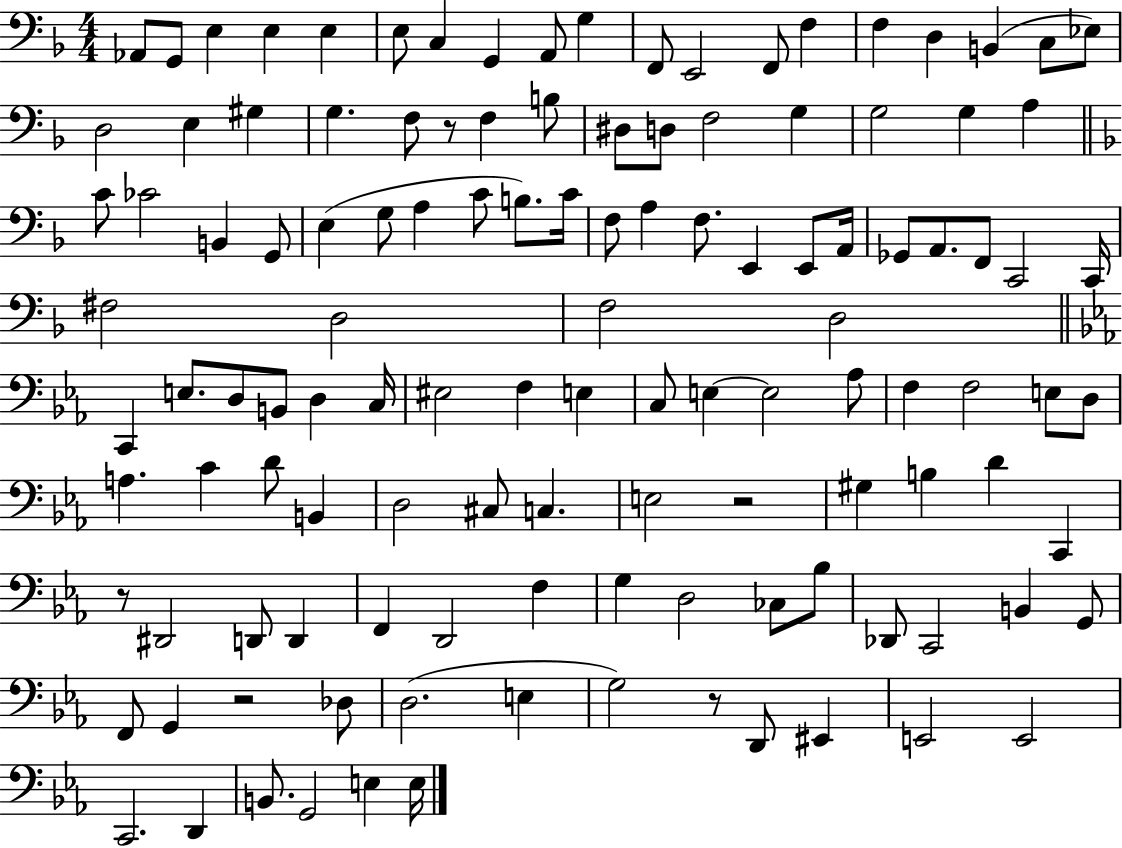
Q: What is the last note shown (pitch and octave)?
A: E3